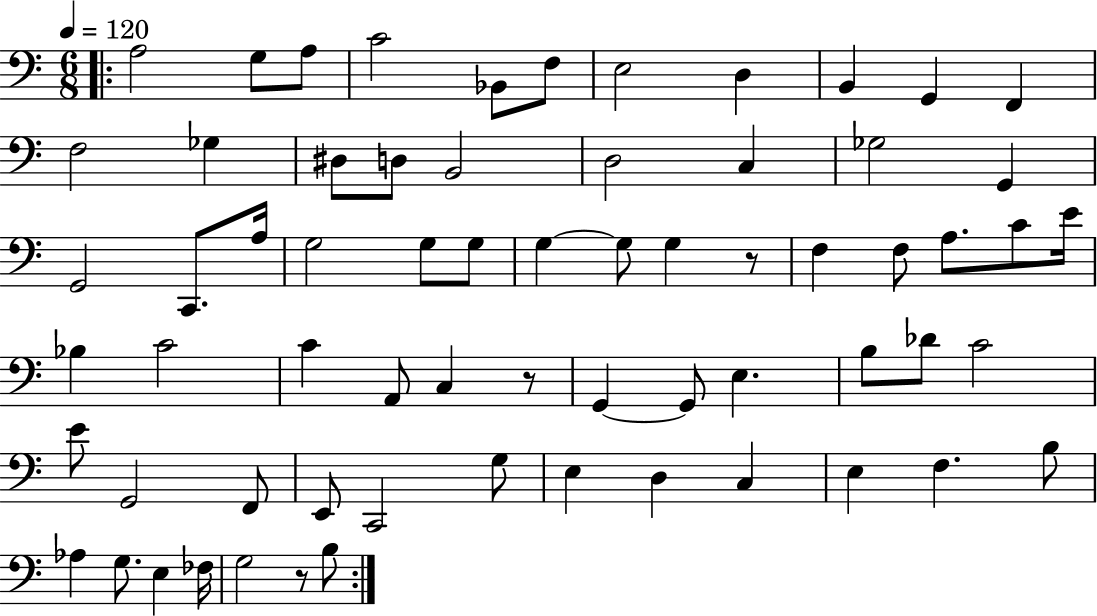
{
  \clef bass
  \numericTimeSignature
  \time 6/8
  \key c \major
  \tempo 4 = 120
  \repeat volta 2 { \bar ".|:" a2 g8 a8 | c'2 bes,8 f8 | e2 d4 | b,4 g,4 f,4 | \break f2 ges4 | dis8 d8 b,2 | d2 c4 | ges2 g,4 | \break g,2 c,8. a16 | g2 g8 g8 | g4~ g8 g4 r8 | f4 f8 a8. c'8 e'16 | \break bes4 c'2 | c'4 a,8 c4 r8 | g,4~ g,8 e4. | b8 des'8 c'2 | \break e'8 g,2 f,8 | e,8 c,2 g8 | e4 d4 c4 | e4 f4. b8 | \break aes4 g8. e4 fes16 | g2 r8 b8 | }
}